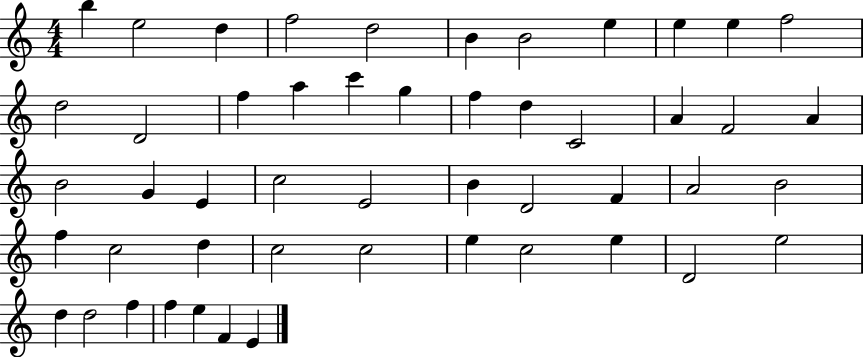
X:1
T:
M:4/4
L:1/8
K:C
b2 e4 d2 | f4 d4 | B2 B4 e2 | e2 e2 f4 |
d4 D4 | f2 a2 c'2 g2 | f2 d2 C4 | A2 F4 A2 |
B4 G2 E2 | c4 E4 | B2 D4 F2 | A4 B4 |
f2 c4 d2 | c4 c4 | e2 c4 e2 | D4 e4 |
d2 d4 f2 | f2 e2 F2 E2 |]